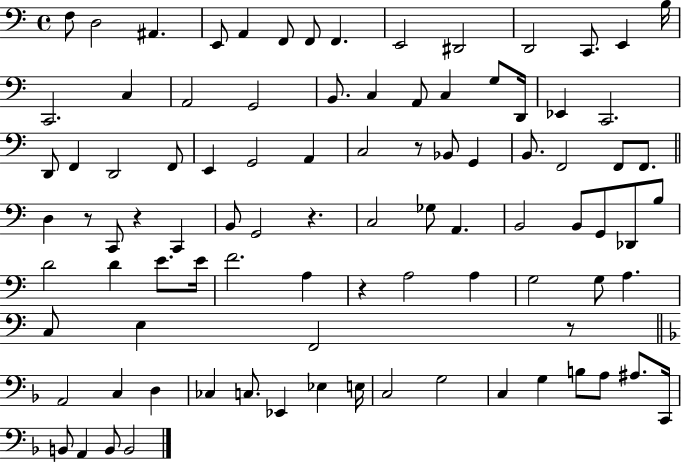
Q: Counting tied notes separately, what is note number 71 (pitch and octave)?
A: Cb3